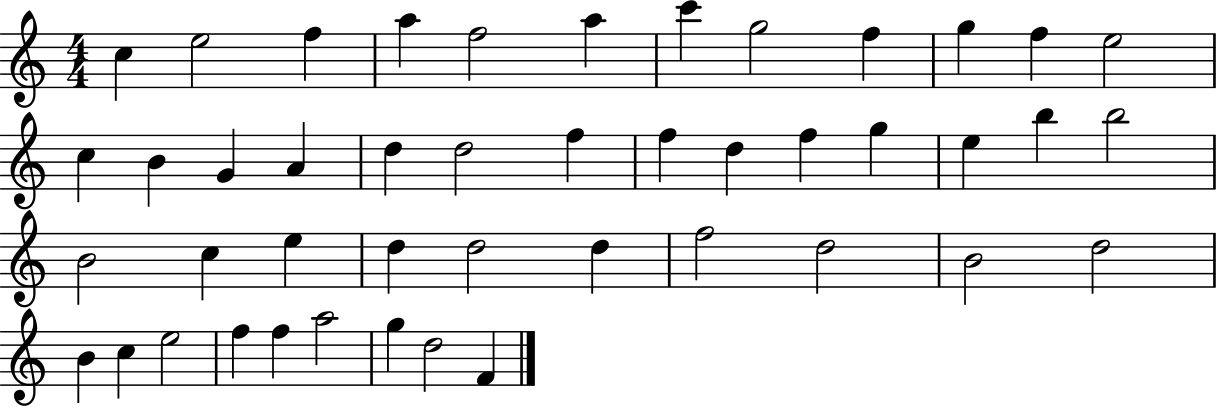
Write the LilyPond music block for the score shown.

{
  \clef treble
  \numericTimeSignature
  \time 4/4
  \key c \major
  c''4 e''2 f''4 | a''4 f''2 a''4 | c'''4 g''2 f''4 | g''4 f''4 e''2 | \break c''4 b'4 g'4 a'4 | d''4 d''2 f''4 | f''4 d''4 f''4 g''4 | e''4 b''4 b''2 | \break b'2 c''4 e''4 | d''4 d''2 d''4 | f''2 d''2 | b'2 d''2 | \break b'4 c''4 e''2 | f''4 f''4 a''2 | g''4 d''2 f'4 | \bar "|."
}